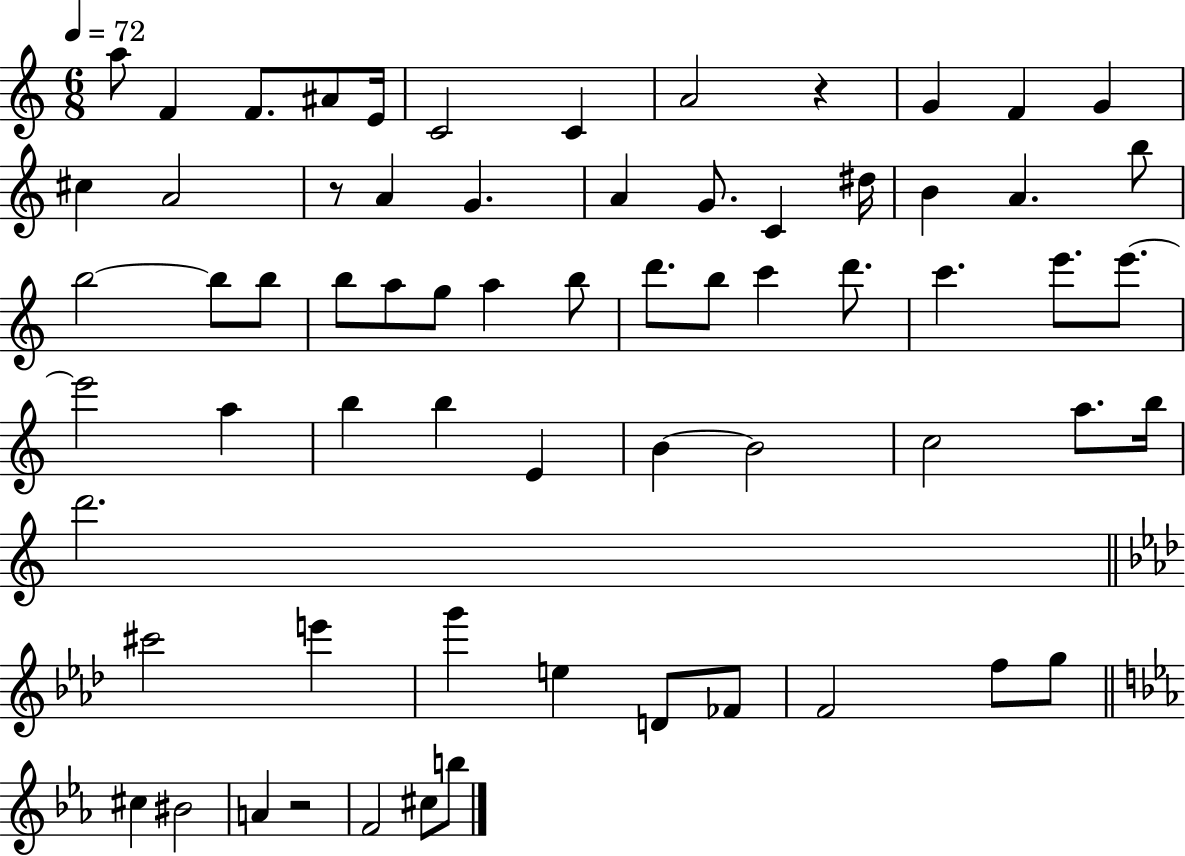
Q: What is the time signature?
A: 6/8